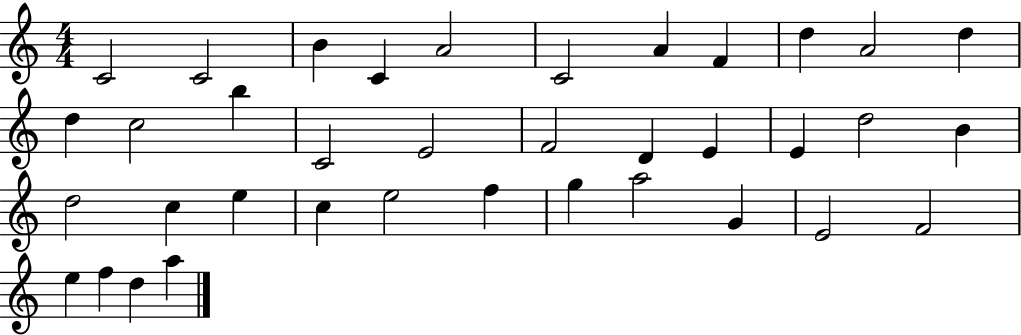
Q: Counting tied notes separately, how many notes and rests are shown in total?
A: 37